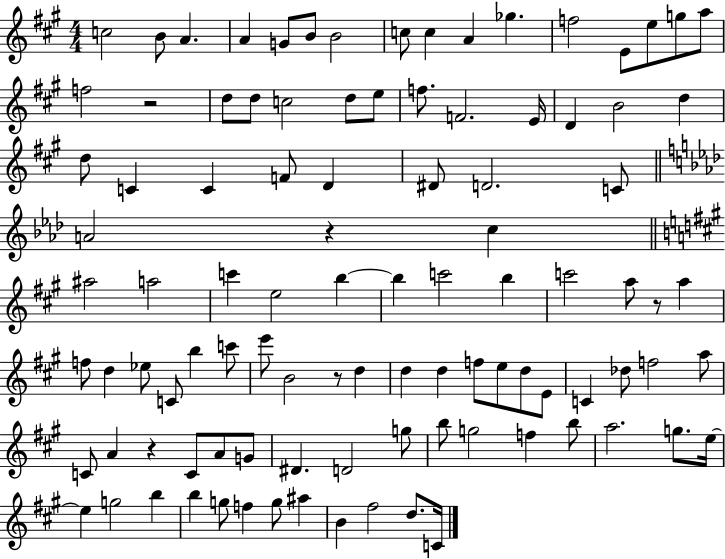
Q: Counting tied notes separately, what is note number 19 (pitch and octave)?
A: D5